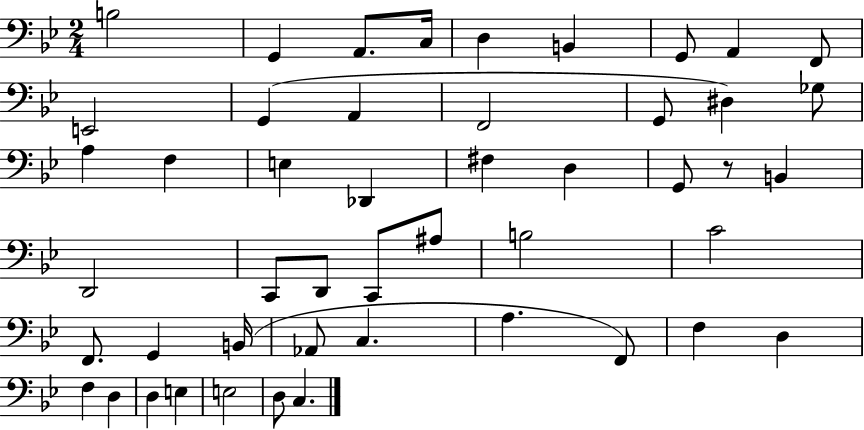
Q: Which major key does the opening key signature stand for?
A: Bb major